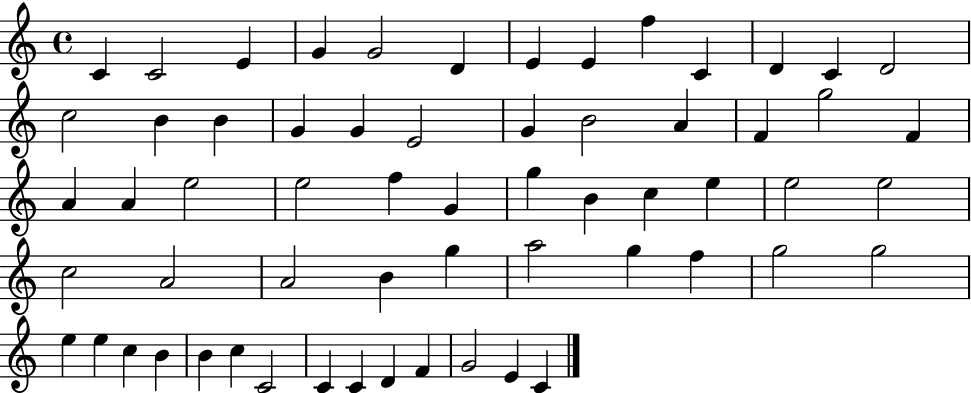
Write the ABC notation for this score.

X:1
T:
M:C
L:1/8
K:C
C2 C4 E2 | G2 G4 D2 | E2 E2 f2 C2 | D2 C2 D4 |
c4 B2 B2 | G2 G2 E4 | G2 B4 A2 | F2 g4 F2 |
A2 A2 e4 | e4 f2 G2 | g2 B2 c2 e2 | e4 e4 |
c4 A4 | A4 B2 g2 | a4 g2 f2 | g4 g4 |
e2 e2 c2 B2 | B2 c2 C4 | C2 C2 D2 F2 | G4 E2 C2 |]